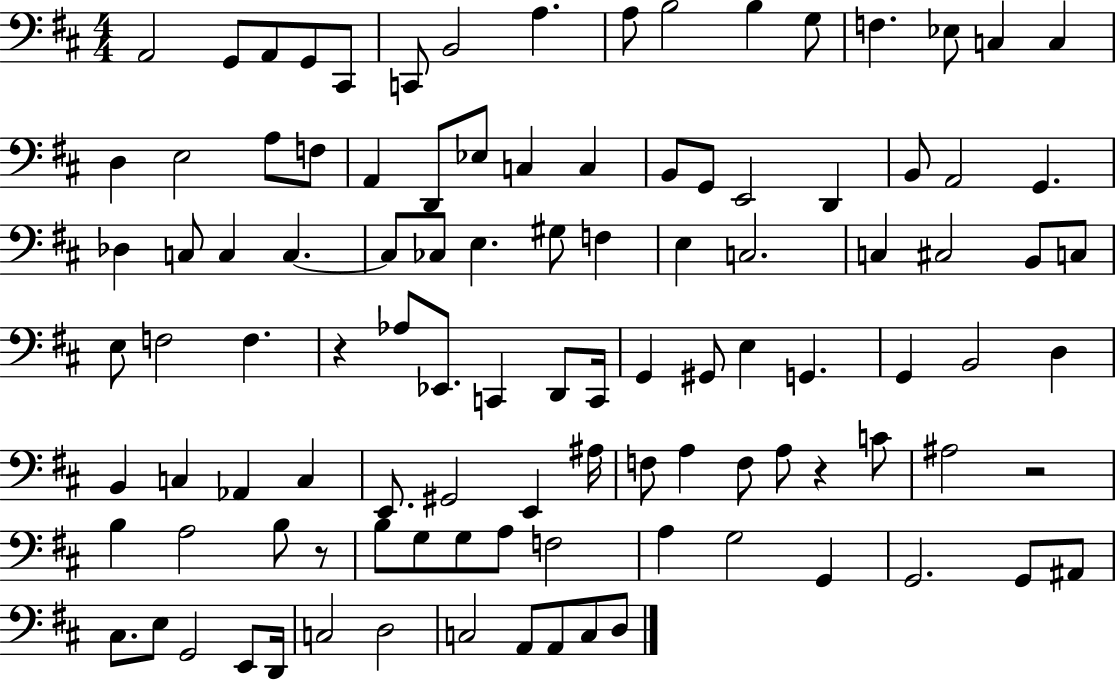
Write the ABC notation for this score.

X:1
T:
M:4/4
L:1/8
K:D clef=bass
A,,4 G,, A,, G,, C,, | =C,, B,,4 A,3 | A, B,4 B,2 G, | =F,3 _E, =C,2 =C,2 |
D,2 E,4 A, =F, | A,,2 D,, _E, =C,2 =C,2 | B,, G,, E,,4 D,,2 | B,, A,,4 G,,3 |
_D,2 =C, =C,2 =C,3- | =C, _C, E,3 ^G, =F,2 | E,2 =C,6 | =C,2 ^C,4 B,, =C, |
E, =F,4 =F,3 | z2 _A, _E,,3/2 =C,,2 D,, =C,,/2 | G,,2 ^G,, E,2 =G,,3 | G,,2 B,,4 D,2 |
B,,2 =C,2 _A,,2 =C,2 | E,,3/2 ^G,,4 E,,2 ^A,/2 | =F, A,2 =F, A, z2 =C | ^A,4 z4 |
B,2 A,4 B, z | B, G, G, A, =F,4 | A,2 G,4 G,,2 | G,,6 G,, ^A,, |
C,3/2 E, G,,4 E,, D,,/2 | =C,4 D,4 | =C,4 A,, A,, =C, D, |]